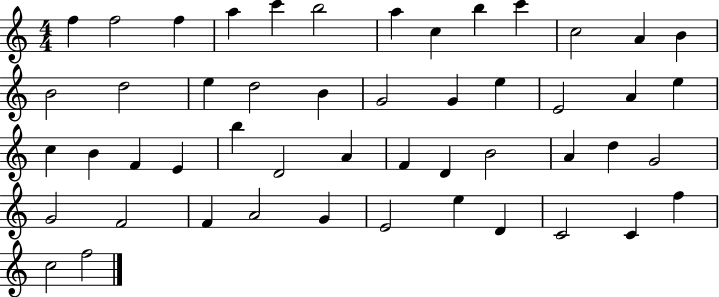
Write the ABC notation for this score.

X:1
T:
M:4/4
L:1/8
K:C
f2 f4 f2 | a2 c'2 b4 | a2 c2 b2 c'2 | c4 A2 B2 |
B4 d4 | e2 d4 B2 | G4 G2 e2 | E4 A2 e2 |
c2 B2 F2 E2 | b2 D4 A2 | F2 D2 B4 | A2 d2 G4 |
G4 F4 | F2 A4 G2 | E4 e2 D2 | C4 C2 f2 |
c4 f4 |]